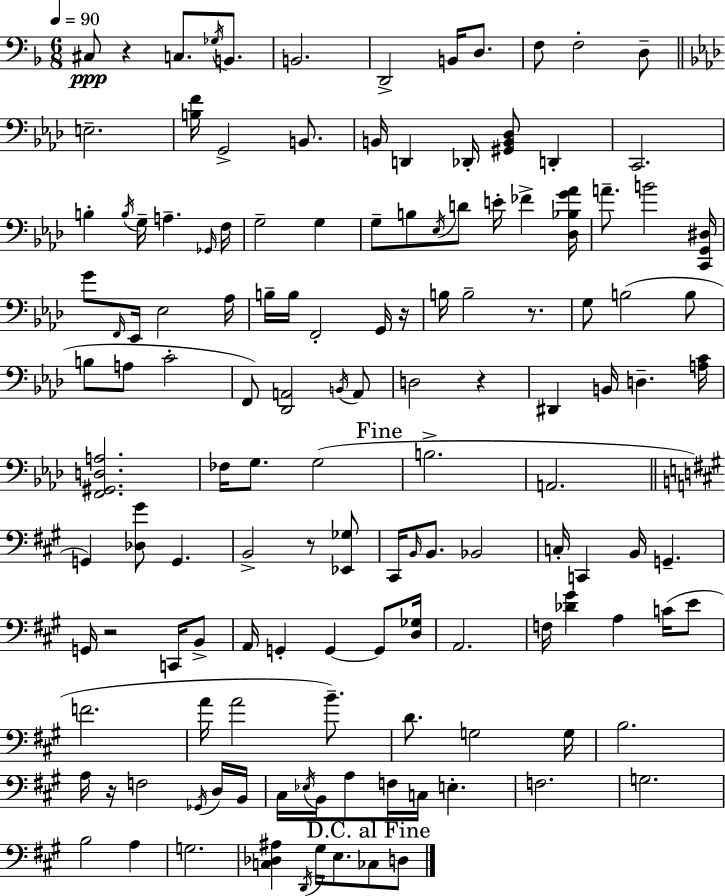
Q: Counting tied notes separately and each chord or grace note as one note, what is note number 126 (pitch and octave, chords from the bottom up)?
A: G#3